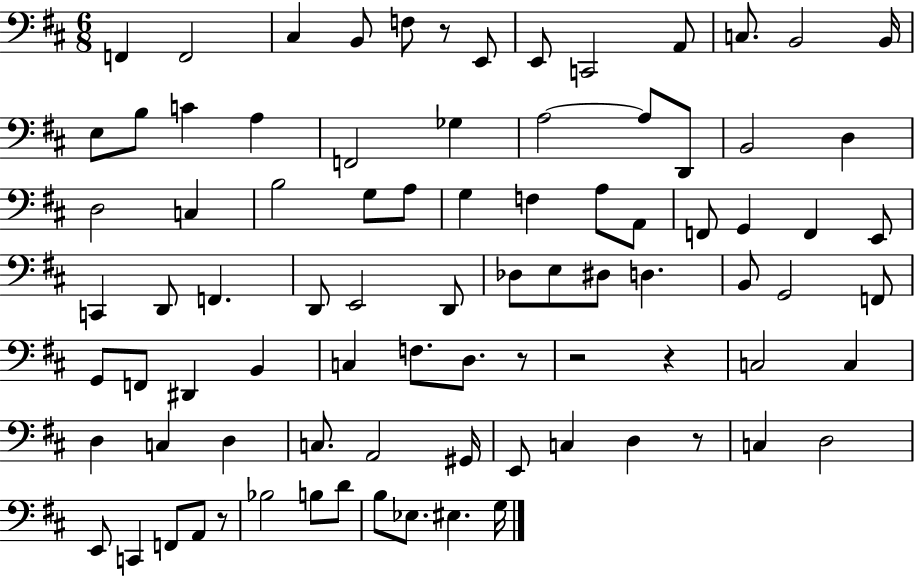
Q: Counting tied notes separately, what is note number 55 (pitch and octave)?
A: F3